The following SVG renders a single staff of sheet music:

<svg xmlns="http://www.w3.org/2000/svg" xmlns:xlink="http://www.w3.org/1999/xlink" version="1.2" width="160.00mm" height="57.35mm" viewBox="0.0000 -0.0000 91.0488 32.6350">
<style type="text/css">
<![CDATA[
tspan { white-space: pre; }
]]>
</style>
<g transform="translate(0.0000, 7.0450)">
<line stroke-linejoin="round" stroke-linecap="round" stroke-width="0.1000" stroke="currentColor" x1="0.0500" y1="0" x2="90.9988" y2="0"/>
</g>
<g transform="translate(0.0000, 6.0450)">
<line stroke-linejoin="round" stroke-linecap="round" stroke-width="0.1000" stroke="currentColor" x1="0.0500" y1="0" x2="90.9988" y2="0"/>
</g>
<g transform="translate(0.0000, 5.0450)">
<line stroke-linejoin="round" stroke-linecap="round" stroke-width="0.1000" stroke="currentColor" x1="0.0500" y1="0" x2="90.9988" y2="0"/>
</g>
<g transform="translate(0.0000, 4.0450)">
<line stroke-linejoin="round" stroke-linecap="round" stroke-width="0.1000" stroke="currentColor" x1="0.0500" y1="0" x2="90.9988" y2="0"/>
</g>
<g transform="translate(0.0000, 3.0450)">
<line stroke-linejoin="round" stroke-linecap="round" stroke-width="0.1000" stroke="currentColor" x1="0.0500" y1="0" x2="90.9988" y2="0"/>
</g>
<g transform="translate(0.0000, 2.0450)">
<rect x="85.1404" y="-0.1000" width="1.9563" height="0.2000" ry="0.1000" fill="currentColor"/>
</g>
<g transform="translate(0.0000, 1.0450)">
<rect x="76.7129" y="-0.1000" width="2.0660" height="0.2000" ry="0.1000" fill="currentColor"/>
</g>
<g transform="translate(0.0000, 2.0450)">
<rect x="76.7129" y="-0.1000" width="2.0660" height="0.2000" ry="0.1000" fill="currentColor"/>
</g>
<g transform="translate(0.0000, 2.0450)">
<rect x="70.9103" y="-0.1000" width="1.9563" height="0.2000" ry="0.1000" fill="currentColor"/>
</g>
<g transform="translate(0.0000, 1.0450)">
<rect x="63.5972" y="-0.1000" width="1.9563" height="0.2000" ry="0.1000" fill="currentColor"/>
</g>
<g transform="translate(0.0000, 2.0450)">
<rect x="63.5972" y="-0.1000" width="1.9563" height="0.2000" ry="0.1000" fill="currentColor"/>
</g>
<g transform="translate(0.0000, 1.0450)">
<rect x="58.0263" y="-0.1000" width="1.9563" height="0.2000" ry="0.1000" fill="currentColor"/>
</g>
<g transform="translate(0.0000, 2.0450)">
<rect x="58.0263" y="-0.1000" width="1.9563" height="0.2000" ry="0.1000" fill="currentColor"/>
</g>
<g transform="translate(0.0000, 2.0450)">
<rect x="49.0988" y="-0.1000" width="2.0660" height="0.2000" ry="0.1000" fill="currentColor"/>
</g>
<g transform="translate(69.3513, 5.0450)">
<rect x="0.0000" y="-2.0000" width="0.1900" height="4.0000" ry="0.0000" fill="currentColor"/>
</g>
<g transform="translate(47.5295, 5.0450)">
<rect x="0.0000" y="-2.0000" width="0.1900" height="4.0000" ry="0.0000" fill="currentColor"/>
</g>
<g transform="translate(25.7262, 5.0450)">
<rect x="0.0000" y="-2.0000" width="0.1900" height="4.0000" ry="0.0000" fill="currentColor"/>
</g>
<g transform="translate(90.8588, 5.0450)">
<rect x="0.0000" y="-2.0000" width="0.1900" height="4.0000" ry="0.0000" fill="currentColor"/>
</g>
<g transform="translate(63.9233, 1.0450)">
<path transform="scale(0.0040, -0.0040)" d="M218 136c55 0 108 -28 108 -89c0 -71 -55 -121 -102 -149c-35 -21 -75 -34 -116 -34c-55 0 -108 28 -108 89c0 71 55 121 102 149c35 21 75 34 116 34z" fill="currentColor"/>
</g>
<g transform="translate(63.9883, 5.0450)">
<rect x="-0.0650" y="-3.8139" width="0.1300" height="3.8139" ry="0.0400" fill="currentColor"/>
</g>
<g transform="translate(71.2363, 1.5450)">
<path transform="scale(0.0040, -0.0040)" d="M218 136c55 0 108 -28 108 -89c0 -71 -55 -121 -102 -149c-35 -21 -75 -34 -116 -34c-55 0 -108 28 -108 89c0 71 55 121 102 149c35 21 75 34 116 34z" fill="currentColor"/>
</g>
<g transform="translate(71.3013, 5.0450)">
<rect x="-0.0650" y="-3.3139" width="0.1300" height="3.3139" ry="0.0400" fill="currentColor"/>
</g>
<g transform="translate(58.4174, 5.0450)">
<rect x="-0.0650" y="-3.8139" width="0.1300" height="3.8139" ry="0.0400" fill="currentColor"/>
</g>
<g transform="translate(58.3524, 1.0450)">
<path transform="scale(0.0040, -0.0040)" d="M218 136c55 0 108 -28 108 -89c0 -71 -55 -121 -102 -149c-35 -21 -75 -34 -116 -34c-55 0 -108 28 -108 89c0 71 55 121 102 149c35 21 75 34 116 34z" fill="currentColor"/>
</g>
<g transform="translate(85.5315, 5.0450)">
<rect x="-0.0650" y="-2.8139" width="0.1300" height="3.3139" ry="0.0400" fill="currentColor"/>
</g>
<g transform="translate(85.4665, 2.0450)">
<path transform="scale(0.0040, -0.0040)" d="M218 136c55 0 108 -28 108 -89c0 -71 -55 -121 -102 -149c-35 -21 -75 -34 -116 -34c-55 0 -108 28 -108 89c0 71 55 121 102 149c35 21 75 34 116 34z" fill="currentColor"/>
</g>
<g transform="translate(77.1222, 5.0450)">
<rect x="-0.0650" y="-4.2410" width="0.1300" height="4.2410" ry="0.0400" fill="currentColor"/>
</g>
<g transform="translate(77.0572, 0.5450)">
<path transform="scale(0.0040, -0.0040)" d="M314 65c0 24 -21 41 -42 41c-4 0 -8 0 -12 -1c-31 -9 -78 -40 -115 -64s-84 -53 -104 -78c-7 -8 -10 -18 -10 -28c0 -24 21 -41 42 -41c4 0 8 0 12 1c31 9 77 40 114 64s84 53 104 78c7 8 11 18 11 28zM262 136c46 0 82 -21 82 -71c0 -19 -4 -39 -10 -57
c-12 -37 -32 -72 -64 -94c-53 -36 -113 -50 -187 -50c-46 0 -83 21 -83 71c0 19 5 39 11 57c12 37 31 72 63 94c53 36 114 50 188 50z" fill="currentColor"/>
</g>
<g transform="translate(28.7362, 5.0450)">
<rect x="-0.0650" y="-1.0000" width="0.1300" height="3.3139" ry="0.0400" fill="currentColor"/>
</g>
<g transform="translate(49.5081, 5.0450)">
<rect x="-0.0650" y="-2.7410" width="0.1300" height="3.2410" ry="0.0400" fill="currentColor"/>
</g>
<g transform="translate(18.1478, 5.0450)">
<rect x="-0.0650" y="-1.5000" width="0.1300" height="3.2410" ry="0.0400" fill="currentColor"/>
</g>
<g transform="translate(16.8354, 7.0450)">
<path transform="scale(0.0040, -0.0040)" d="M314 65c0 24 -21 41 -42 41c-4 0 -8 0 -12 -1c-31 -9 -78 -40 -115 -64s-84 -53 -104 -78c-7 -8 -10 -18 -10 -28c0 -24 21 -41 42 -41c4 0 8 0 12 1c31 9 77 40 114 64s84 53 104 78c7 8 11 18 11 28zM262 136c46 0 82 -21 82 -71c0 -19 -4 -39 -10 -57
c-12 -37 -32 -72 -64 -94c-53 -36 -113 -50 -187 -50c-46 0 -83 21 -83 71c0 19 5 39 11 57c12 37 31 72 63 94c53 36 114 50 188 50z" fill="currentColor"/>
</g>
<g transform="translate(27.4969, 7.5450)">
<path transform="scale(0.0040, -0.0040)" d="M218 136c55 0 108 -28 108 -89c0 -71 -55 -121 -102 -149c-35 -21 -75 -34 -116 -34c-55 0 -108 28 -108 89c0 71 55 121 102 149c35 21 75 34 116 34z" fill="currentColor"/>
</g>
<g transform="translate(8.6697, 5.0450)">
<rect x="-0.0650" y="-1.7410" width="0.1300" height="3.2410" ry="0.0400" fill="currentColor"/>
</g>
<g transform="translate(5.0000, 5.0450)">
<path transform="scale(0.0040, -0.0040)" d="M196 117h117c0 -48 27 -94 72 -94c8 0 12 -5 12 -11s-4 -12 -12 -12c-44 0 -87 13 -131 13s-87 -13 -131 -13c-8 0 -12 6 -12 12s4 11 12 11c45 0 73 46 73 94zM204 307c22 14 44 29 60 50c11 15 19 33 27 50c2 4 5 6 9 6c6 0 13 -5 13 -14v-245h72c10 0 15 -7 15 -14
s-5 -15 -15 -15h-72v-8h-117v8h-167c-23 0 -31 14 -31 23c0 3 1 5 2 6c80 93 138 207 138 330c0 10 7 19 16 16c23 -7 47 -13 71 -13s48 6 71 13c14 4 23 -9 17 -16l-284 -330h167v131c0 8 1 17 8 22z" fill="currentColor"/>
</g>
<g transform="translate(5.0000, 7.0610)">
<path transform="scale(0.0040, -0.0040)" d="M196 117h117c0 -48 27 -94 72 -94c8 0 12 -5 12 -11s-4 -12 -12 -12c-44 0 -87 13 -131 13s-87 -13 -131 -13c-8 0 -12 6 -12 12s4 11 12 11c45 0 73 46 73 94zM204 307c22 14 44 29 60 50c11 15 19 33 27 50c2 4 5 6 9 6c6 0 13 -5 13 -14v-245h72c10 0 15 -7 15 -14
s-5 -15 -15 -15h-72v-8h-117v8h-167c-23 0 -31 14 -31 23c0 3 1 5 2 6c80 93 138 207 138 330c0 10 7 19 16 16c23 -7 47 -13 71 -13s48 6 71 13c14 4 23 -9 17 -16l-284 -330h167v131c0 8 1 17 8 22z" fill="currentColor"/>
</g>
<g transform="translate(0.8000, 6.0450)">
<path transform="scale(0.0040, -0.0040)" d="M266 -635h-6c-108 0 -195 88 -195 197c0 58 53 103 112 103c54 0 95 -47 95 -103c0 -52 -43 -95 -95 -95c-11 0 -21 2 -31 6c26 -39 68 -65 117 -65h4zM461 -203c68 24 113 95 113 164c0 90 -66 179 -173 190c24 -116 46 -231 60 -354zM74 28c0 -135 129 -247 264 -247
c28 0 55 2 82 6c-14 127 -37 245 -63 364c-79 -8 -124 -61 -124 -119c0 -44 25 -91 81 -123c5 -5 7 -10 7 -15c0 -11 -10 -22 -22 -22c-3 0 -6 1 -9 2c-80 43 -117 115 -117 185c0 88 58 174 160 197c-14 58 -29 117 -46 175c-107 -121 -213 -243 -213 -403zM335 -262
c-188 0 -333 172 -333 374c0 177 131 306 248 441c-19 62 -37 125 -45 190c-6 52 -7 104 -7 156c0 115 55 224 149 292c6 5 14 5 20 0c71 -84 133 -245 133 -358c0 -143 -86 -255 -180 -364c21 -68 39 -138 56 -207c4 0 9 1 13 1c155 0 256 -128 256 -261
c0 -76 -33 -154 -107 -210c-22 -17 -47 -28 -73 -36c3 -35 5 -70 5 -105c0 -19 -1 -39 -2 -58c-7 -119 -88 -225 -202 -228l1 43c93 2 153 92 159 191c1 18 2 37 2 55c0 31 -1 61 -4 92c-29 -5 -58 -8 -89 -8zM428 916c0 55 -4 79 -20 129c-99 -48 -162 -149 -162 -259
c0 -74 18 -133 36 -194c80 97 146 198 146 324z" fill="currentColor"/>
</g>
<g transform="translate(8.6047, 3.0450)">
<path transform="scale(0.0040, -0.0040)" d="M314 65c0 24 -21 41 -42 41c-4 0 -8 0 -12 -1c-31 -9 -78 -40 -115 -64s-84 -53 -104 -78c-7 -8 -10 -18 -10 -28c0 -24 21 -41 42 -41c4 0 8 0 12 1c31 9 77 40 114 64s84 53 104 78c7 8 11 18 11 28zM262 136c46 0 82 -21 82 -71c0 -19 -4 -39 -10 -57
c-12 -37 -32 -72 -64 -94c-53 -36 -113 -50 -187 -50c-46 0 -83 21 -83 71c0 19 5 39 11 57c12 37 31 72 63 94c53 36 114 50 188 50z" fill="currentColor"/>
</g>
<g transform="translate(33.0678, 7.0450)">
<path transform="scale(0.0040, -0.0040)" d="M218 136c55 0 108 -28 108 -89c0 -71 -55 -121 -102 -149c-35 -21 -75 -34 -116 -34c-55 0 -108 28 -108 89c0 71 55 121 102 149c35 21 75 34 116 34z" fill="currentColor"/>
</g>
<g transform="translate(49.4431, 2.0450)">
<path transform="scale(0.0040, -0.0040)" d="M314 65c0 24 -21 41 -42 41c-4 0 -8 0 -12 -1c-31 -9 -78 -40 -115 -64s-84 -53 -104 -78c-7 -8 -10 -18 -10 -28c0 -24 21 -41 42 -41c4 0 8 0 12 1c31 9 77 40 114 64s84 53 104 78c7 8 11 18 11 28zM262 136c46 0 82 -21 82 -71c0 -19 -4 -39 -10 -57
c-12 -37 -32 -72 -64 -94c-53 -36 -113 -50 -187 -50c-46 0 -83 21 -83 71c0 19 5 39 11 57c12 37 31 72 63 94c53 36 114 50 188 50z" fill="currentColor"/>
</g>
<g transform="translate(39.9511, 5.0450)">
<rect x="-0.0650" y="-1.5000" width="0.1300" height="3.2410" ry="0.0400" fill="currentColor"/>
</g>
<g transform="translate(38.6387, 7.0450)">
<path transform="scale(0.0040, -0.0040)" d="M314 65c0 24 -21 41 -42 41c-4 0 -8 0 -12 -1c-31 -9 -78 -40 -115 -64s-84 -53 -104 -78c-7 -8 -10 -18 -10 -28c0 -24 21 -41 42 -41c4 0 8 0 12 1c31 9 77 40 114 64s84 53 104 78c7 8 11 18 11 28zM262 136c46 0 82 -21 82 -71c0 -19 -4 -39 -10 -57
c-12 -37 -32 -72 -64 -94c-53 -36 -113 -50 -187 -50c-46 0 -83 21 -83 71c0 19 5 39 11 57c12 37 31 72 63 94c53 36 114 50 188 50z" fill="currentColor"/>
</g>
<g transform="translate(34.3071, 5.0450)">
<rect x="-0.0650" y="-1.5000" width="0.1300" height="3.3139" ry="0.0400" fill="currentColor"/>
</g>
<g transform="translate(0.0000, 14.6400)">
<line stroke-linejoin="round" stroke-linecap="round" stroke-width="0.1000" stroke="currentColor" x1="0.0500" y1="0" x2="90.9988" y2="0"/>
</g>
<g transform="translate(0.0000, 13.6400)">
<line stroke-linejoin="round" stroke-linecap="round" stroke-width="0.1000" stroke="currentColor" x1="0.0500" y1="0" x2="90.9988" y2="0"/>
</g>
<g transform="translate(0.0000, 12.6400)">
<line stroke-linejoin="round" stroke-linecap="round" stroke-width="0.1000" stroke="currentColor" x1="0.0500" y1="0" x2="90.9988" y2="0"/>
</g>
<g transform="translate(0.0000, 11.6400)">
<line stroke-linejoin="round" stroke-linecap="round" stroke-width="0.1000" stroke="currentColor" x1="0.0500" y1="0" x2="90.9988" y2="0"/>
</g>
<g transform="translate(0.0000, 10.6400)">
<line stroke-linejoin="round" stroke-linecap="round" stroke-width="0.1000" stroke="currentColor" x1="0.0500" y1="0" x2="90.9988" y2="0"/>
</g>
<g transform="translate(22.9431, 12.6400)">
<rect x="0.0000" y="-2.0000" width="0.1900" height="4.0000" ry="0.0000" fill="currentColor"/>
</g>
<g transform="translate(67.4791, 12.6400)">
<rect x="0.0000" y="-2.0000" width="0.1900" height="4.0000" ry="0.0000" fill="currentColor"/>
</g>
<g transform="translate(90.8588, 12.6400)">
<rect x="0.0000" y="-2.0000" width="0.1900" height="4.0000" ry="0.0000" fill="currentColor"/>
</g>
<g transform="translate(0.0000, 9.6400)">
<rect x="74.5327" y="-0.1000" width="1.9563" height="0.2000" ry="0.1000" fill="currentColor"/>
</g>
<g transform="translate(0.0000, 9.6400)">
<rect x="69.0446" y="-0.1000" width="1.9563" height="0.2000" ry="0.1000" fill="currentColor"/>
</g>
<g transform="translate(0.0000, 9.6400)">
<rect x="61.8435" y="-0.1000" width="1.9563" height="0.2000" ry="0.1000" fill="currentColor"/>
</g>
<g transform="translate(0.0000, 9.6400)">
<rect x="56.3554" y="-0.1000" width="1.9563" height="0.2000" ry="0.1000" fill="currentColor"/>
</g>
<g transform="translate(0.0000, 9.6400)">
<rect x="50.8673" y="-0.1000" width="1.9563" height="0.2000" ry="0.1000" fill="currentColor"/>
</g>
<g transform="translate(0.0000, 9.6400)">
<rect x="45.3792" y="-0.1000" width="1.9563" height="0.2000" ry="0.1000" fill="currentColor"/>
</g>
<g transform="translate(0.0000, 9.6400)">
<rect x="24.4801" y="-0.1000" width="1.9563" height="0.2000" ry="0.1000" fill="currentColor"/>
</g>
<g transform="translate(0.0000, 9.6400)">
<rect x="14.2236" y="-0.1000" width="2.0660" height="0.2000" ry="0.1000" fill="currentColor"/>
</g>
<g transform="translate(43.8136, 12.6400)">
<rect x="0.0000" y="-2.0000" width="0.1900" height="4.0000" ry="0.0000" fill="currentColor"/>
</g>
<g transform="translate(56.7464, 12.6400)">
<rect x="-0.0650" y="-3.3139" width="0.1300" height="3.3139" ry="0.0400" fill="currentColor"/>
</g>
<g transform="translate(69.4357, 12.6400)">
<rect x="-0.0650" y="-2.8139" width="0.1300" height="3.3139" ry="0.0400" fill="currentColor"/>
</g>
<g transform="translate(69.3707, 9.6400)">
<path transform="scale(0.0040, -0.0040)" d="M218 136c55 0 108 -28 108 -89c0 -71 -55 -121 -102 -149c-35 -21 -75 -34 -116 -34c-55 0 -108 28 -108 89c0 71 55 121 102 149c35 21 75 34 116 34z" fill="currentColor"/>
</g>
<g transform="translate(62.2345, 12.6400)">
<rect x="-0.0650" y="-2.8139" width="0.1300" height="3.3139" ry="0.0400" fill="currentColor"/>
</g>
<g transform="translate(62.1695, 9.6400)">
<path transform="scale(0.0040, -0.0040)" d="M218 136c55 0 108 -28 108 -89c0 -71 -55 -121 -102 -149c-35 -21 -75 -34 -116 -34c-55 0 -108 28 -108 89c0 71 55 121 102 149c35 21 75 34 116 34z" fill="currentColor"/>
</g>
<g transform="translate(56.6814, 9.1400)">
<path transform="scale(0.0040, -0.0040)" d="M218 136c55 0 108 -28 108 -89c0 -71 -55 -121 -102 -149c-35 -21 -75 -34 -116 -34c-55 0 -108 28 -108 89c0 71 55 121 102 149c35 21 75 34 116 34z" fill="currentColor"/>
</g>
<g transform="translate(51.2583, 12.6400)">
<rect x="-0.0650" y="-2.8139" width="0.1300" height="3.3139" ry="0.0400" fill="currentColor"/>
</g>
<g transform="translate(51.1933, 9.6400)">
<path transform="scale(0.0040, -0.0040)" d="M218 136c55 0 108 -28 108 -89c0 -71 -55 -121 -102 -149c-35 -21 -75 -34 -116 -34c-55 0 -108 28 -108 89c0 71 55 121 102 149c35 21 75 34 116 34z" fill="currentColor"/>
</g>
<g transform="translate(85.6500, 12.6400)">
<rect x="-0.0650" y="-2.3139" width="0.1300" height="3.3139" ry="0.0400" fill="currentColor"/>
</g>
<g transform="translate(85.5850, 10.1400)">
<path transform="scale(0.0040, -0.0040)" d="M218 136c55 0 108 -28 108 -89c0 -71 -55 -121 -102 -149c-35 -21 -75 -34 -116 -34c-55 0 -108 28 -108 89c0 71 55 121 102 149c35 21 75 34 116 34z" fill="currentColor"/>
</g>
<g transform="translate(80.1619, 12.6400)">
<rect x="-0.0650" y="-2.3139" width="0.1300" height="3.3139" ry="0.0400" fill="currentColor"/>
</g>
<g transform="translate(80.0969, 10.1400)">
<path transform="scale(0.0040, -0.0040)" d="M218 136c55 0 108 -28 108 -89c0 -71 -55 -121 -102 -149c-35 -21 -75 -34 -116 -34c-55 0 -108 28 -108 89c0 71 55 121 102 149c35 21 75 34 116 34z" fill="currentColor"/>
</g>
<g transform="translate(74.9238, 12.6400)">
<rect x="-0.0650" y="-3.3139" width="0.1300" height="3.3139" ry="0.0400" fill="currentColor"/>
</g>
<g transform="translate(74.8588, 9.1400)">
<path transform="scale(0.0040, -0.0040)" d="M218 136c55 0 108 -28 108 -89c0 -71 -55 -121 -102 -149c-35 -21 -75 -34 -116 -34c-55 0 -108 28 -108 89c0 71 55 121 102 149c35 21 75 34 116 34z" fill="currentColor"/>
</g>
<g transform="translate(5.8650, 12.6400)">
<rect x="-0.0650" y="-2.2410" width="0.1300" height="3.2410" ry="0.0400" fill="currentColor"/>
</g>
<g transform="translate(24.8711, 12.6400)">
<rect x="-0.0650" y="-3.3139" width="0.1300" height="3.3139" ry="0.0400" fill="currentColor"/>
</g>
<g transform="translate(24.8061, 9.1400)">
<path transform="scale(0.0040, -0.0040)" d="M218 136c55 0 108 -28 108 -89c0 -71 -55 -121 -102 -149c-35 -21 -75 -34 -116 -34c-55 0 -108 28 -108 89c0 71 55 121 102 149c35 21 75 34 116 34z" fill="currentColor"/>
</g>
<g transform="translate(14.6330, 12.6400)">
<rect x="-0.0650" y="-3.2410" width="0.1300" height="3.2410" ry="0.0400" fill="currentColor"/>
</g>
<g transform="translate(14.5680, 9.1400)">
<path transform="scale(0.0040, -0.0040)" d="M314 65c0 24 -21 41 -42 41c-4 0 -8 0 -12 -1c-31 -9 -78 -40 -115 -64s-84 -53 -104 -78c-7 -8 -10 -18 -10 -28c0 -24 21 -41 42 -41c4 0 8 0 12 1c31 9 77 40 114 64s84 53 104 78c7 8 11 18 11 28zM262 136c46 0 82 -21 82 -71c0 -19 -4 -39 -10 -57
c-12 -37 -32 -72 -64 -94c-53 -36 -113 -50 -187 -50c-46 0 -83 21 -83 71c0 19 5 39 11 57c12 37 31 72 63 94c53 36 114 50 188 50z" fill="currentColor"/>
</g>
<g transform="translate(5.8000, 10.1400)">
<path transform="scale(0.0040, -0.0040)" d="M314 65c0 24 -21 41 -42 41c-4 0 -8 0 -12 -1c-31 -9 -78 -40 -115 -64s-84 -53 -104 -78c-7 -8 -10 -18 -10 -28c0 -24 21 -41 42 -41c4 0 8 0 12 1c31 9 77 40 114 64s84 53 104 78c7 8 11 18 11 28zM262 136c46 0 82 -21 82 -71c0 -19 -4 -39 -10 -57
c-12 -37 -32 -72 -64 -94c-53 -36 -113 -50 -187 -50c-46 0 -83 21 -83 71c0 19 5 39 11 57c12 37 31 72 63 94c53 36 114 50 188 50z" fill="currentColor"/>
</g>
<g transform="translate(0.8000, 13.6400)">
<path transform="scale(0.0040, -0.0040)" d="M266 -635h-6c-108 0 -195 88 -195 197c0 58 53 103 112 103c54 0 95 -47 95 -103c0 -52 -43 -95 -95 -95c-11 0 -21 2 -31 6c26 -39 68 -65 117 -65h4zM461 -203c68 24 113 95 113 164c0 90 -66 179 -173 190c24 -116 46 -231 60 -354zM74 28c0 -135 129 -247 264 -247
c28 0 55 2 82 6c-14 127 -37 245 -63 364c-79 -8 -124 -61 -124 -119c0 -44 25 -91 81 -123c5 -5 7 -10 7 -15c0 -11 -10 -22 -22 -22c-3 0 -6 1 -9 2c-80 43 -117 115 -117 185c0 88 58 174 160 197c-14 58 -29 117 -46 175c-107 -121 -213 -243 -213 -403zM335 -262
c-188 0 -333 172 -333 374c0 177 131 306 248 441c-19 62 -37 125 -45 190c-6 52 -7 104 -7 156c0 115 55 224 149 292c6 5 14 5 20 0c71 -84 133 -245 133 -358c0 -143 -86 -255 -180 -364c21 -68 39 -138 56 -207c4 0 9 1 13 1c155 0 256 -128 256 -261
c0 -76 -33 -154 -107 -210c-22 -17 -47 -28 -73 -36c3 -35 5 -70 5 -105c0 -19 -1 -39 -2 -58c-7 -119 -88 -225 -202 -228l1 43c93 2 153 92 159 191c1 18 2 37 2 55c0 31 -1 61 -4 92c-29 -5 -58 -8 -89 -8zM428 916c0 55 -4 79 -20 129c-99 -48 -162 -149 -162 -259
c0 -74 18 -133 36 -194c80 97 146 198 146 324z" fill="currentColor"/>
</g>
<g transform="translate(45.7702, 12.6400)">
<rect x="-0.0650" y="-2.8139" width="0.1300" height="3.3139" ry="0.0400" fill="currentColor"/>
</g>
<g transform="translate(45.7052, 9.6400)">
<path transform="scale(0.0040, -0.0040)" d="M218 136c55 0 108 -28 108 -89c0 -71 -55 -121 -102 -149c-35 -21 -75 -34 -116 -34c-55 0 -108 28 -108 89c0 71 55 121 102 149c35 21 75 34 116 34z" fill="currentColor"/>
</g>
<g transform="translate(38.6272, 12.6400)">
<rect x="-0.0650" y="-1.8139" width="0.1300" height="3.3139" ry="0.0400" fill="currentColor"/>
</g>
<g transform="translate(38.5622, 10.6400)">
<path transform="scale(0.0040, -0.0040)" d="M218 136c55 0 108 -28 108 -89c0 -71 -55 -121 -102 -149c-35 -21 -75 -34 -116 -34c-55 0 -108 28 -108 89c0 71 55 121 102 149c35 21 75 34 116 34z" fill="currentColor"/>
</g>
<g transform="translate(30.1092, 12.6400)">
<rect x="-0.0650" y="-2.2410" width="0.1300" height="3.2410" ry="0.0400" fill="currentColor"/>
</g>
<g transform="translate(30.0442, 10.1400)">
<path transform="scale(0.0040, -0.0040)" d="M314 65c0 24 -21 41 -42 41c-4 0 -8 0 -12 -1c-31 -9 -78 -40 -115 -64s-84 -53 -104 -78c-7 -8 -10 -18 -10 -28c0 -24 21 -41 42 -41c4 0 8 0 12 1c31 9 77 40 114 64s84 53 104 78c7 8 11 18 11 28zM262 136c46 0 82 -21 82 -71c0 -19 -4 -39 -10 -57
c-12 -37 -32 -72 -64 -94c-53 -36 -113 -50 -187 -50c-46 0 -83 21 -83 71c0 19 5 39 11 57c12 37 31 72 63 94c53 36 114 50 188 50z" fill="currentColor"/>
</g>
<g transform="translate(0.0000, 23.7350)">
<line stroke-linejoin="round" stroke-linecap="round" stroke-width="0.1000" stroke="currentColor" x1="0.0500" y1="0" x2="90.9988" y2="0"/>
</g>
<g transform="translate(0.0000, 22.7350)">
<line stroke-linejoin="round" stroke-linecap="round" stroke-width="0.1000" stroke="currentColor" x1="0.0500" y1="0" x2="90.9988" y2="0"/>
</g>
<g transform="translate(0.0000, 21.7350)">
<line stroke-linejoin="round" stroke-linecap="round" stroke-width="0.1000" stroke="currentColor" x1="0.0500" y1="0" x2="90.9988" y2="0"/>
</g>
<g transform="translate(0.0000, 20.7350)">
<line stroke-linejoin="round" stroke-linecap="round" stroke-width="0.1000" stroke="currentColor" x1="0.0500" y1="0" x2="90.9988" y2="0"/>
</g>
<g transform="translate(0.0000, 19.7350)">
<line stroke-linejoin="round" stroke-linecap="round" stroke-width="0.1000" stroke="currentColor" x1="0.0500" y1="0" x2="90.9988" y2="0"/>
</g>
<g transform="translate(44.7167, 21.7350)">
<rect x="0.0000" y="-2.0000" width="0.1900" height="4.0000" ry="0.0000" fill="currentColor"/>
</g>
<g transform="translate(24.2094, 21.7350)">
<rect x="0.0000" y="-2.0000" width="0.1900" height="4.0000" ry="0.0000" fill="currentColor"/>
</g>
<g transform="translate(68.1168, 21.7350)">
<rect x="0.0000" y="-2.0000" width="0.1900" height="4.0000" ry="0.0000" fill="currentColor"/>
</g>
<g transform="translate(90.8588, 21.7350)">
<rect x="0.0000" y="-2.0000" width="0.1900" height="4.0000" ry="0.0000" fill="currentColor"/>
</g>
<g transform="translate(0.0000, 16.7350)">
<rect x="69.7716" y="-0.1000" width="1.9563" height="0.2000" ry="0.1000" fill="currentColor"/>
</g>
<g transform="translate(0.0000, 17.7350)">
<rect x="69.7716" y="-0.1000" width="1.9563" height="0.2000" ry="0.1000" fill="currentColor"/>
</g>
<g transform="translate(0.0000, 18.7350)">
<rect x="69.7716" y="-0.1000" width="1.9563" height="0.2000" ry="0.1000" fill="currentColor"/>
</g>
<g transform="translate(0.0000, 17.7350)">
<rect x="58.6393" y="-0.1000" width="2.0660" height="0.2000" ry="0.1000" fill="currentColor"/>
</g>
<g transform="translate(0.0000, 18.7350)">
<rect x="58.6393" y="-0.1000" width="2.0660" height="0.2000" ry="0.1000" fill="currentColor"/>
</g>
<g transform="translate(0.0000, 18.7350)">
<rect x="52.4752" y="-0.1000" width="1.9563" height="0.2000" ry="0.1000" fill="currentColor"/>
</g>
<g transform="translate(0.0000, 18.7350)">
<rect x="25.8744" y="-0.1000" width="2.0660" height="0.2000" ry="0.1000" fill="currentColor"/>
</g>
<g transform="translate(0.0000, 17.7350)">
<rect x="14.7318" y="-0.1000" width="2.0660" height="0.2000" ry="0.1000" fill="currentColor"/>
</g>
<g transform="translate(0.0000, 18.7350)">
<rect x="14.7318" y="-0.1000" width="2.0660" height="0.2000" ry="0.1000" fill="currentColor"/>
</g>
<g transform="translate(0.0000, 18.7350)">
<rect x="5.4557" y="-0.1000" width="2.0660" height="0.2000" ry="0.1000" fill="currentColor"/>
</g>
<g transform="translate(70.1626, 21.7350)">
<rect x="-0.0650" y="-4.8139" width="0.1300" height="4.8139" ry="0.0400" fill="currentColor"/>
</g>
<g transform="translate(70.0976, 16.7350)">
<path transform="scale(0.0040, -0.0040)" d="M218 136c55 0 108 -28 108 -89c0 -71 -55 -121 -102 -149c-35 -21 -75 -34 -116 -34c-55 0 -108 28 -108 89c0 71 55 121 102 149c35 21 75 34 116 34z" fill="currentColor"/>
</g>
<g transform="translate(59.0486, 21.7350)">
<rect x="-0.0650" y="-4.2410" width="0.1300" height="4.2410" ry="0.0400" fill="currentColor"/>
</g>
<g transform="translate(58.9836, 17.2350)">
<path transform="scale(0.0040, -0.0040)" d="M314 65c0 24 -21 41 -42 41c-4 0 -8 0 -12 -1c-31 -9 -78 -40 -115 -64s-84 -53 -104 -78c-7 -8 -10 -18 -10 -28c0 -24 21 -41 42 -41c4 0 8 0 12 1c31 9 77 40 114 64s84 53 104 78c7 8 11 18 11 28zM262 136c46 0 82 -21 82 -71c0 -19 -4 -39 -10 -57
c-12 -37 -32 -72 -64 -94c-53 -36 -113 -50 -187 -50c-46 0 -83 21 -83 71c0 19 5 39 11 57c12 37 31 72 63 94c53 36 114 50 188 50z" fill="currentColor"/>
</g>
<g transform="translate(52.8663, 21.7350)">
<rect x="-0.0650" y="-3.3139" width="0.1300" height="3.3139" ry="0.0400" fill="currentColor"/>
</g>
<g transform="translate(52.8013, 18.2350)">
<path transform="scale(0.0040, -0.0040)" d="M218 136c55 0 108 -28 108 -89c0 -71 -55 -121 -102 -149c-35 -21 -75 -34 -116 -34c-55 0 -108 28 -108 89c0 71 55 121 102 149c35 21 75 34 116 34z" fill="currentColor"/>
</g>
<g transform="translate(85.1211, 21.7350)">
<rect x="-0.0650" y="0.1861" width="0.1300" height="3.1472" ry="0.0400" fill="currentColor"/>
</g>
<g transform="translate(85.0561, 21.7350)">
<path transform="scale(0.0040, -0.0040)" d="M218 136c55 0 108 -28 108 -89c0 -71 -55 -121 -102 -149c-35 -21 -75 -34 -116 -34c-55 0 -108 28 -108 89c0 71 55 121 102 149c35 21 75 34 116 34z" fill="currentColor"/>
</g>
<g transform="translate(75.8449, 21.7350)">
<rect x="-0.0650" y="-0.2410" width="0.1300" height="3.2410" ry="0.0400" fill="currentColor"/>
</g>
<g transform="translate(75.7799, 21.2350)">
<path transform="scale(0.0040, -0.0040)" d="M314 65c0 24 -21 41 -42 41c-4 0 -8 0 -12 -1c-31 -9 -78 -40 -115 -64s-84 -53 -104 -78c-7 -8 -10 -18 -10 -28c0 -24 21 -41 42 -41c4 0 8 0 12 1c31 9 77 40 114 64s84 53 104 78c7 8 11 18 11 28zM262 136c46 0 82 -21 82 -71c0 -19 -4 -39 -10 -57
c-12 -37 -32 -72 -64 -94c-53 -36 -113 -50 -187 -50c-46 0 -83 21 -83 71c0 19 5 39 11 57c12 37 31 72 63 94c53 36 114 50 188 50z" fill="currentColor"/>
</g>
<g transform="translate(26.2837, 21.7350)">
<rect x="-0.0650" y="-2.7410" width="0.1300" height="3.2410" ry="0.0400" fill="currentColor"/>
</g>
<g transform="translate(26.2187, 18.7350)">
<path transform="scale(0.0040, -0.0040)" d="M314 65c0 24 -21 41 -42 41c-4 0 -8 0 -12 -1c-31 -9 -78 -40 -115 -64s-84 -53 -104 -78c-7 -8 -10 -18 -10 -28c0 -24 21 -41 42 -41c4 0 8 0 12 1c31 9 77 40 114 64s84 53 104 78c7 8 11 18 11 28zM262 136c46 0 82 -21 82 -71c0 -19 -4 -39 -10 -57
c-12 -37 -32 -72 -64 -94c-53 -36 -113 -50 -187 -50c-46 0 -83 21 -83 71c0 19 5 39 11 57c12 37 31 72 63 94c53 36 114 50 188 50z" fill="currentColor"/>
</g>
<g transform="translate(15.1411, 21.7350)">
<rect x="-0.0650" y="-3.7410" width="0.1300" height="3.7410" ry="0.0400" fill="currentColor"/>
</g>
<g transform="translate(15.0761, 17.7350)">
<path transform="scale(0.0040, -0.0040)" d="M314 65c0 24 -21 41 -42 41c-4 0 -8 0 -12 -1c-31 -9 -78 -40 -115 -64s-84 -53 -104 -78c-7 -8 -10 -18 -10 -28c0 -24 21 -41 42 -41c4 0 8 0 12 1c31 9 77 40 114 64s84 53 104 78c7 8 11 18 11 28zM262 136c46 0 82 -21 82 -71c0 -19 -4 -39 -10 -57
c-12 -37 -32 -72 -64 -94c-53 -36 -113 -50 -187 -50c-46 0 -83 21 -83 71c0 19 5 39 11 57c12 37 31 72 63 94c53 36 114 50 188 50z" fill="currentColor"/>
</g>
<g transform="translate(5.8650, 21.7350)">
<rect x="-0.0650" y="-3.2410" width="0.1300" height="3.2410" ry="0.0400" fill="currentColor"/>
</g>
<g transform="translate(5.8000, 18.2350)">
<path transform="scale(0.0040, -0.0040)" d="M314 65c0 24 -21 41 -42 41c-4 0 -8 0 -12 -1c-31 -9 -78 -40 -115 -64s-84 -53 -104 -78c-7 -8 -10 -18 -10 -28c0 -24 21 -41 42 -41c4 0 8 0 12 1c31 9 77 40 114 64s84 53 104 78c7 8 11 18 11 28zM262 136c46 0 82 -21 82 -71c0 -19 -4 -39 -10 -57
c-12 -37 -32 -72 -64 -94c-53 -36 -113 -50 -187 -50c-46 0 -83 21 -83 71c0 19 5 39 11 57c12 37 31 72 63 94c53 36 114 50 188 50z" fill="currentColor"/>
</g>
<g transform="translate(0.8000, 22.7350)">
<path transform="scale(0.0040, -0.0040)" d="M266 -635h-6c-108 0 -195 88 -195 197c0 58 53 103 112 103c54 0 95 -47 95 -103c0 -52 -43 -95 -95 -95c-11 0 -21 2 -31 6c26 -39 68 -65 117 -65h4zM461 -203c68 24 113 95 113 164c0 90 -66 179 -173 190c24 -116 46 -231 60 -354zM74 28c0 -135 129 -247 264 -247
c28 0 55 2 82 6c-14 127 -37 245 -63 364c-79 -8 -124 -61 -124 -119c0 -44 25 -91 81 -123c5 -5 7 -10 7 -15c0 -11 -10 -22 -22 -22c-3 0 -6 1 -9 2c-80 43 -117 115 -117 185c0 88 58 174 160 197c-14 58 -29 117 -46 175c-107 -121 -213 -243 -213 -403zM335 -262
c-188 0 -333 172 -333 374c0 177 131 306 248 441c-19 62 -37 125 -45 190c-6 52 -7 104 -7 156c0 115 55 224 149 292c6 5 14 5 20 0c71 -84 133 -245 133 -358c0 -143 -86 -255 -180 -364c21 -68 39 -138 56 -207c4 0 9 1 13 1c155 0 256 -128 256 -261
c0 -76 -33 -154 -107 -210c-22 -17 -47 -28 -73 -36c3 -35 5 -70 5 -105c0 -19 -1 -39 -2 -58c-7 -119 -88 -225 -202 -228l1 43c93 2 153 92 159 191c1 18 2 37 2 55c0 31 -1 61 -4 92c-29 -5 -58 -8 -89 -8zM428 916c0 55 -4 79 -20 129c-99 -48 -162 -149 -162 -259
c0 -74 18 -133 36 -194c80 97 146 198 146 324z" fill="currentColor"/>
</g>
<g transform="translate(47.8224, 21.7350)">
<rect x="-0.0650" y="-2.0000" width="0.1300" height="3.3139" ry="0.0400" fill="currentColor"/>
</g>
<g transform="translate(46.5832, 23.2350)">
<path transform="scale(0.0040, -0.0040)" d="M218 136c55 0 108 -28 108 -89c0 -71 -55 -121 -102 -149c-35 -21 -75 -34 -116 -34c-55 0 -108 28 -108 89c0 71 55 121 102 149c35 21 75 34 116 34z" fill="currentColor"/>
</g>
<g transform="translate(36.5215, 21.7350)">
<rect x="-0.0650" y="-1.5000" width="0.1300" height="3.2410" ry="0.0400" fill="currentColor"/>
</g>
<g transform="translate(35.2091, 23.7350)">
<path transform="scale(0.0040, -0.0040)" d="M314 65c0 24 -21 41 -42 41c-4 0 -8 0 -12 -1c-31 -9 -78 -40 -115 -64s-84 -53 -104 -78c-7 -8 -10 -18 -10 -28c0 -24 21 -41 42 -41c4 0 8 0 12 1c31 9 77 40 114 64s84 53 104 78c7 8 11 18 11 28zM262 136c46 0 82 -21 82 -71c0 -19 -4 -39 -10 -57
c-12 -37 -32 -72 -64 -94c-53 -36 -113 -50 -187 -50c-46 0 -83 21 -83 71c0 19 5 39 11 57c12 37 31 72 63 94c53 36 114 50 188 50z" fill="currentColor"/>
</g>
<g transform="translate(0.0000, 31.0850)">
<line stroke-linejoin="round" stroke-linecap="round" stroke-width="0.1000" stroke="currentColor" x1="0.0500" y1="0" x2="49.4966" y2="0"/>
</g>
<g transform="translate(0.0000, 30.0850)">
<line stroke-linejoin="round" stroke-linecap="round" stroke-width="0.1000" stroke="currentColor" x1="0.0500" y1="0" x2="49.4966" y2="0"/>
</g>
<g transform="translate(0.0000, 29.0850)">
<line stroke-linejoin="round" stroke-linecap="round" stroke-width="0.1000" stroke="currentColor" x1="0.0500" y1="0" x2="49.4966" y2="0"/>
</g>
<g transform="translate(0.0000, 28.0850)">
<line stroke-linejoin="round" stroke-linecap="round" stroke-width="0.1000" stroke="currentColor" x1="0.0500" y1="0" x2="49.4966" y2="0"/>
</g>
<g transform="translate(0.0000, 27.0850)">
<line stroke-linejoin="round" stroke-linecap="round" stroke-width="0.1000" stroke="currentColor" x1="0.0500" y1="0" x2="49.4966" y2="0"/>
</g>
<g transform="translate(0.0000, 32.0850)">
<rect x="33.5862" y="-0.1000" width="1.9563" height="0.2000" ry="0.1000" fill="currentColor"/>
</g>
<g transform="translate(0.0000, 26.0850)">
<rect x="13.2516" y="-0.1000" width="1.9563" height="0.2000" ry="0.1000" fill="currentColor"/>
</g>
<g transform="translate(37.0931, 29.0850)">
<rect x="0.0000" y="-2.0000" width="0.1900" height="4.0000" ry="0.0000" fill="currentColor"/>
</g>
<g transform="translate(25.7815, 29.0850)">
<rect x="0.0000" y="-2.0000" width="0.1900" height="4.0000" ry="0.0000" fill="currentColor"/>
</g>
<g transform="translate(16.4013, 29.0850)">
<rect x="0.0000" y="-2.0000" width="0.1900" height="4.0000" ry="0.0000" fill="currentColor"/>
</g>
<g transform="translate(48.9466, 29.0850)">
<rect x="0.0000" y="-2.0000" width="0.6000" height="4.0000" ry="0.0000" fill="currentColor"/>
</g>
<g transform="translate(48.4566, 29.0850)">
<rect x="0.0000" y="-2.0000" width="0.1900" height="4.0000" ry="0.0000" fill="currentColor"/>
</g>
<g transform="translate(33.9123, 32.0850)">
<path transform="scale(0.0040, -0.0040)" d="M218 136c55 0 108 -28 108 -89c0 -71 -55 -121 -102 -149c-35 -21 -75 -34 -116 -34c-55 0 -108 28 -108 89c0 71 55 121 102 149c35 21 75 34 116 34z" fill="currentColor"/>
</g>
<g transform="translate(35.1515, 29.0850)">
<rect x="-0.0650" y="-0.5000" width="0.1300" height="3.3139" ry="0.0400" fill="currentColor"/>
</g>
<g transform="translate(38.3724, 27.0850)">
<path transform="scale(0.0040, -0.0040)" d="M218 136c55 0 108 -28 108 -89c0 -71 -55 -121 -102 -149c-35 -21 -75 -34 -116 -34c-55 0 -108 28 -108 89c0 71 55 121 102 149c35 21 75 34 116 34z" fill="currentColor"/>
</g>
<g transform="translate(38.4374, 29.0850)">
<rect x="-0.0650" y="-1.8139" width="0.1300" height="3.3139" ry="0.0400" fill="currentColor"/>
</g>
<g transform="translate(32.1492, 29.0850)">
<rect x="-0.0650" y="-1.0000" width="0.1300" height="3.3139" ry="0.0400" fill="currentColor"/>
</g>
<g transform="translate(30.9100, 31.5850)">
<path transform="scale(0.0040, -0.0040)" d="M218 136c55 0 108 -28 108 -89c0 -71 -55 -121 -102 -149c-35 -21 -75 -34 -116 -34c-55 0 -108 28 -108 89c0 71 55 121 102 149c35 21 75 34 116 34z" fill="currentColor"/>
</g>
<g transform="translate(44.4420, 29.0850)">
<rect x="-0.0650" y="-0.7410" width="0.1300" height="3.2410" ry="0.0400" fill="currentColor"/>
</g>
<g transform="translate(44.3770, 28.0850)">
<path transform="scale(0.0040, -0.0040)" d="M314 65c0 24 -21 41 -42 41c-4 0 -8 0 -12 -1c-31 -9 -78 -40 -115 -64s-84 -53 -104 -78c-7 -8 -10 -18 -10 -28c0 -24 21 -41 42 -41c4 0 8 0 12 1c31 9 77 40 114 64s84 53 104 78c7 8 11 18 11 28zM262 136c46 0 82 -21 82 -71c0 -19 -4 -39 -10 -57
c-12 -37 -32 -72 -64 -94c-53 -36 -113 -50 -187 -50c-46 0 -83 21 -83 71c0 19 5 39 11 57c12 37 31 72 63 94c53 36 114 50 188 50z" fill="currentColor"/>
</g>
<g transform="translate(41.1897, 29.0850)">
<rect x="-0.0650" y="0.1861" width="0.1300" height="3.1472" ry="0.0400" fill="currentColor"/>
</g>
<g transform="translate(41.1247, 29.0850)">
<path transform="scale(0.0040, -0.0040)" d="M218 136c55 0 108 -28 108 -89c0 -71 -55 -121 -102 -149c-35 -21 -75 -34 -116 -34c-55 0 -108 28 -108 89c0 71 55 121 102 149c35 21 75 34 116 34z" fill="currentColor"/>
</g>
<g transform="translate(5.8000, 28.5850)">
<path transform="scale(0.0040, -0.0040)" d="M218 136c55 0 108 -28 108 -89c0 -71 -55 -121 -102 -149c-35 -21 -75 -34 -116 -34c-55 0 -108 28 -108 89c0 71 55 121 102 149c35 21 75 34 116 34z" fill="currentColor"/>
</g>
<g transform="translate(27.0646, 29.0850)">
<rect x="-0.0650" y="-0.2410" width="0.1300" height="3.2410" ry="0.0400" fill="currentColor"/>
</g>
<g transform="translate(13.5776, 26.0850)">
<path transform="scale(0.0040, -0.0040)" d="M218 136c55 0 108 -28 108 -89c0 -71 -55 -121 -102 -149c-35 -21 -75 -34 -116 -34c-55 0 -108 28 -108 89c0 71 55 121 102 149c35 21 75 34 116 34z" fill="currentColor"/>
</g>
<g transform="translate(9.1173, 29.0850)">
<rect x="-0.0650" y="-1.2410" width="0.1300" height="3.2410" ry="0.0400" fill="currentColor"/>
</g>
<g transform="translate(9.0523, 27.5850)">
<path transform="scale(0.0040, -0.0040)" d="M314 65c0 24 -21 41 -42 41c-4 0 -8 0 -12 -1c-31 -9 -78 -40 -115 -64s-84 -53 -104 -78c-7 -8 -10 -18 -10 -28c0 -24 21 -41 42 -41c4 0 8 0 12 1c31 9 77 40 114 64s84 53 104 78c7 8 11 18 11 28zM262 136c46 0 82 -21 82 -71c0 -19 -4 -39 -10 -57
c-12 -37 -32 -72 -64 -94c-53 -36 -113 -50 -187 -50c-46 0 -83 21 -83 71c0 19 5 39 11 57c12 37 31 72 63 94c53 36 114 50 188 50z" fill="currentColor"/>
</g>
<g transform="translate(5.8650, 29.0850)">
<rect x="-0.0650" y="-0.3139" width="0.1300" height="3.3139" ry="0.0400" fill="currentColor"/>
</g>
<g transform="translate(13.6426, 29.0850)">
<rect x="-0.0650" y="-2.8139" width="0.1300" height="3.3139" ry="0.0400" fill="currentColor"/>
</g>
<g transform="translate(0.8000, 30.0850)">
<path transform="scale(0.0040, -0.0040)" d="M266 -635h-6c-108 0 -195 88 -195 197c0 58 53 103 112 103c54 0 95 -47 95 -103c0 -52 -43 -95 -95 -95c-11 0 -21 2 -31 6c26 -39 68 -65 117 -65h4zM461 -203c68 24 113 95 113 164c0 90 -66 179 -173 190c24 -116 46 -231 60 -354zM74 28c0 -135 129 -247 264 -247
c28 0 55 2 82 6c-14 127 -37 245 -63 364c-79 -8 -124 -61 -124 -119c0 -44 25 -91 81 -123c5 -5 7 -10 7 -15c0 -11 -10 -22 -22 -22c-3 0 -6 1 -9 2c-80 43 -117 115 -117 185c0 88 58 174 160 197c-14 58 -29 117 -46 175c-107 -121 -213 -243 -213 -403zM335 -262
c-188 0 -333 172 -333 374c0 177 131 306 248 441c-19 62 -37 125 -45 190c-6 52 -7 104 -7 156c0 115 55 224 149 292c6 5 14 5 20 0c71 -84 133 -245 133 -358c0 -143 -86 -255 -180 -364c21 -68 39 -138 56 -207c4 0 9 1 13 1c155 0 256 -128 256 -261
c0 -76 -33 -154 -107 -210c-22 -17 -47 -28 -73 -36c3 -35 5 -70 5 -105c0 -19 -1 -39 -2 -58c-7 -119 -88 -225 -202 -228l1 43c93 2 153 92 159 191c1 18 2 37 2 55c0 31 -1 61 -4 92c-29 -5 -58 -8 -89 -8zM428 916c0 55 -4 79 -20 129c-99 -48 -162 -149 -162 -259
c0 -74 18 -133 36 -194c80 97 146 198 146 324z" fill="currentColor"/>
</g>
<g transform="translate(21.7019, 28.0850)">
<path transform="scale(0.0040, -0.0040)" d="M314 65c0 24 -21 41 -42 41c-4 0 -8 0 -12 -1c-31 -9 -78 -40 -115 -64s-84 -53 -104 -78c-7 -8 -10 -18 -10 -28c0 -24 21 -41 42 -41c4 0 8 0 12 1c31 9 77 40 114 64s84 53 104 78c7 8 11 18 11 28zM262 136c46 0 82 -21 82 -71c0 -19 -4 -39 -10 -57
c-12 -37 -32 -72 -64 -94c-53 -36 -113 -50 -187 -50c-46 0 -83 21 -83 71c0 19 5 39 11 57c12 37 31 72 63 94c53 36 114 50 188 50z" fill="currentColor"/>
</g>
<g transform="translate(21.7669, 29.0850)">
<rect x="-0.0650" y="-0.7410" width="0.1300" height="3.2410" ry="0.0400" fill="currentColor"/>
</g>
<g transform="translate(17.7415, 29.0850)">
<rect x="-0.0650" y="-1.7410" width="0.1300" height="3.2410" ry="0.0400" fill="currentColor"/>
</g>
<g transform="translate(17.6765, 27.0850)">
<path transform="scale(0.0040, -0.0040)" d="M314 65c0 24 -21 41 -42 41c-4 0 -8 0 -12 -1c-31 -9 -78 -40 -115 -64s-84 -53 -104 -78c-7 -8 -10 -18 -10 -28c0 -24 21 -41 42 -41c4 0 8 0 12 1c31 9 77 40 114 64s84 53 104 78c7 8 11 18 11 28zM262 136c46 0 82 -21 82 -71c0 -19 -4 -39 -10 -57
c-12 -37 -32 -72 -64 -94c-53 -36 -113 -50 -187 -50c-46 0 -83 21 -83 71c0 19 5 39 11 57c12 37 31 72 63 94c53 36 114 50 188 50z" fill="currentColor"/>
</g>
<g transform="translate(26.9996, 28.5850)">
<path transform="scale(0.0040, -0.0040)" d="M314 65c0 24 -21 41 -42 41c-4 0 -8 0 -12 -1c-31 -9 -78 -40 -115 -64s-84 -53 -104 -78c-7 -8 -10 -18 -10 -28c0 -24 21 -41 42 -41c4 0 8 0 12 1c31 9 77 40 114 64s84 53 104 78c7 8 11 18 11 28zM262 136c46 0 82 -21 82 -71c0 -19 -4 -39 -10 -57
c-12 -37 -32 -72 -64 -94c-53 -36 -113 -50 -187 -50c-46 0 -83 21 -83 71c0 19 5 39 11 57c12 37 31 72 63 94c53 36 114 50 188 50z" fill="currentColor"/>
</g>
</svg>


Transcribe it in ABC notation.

X:1
T:
M:4/4
L:1/8
K:C
f4 E4 | D2 E2 E4 | a4 c'2 c'2 | b2 d'4 a2 |
g4 b4 | b2 g4 f2 | a2 a2 b2 a2 | a2 b2 g2 g2 |
b4 c'4 | a4 E4 | F2 b2 d'4 | e'2 c4 B2 |
c2 e4 a2 | f4 d4 | c4 D2 C2 | f2 B2 d4 |]